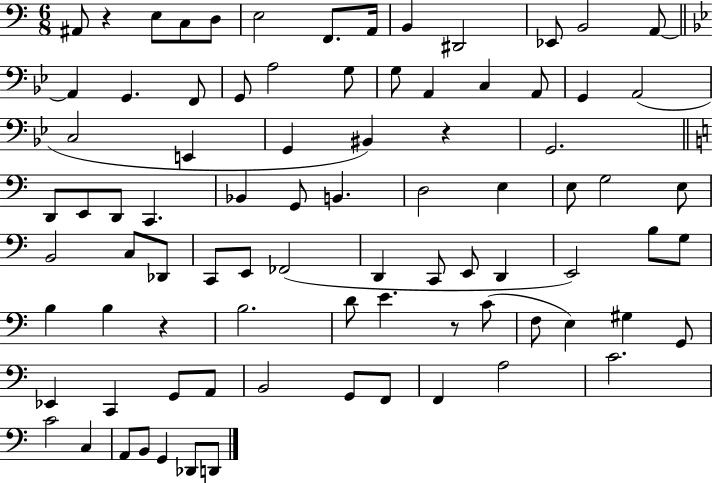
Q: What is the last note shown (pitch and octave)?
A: D2